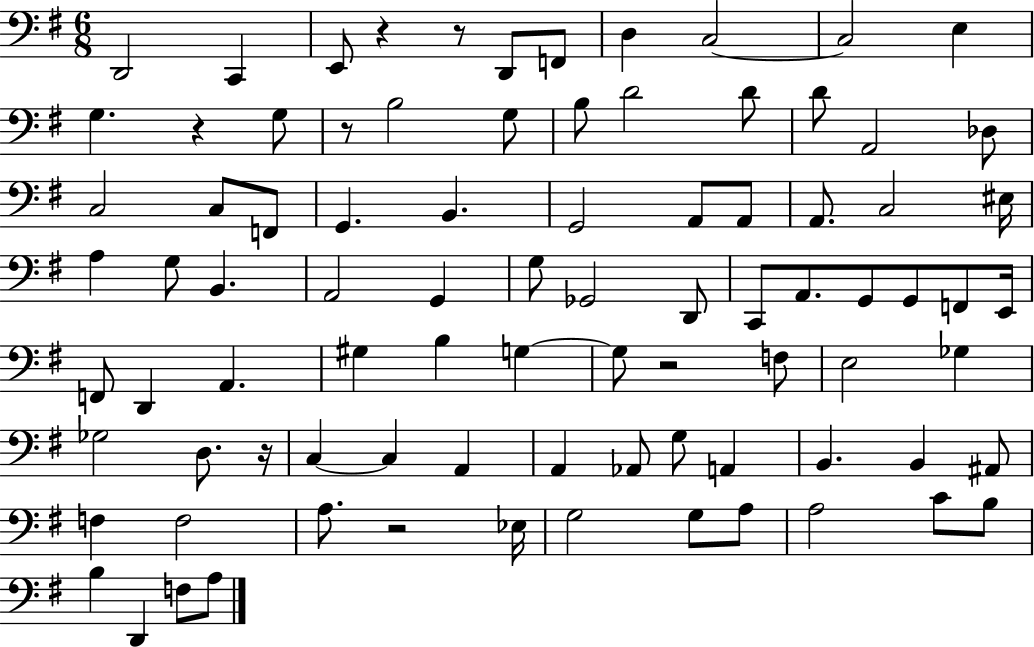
D2/h C2/q E2/e R/q R/e D2/e F2/e D3/q C3/h C3/h E3/q G3/q. R/q G3/e R/e B3/h G3/e B3/e D4/h D4/e D4/e A2/h Db3/e C3/h C3/e F2/e G2/q. B2/q. G2/h A2/e A2/e A2/e. C3/h E#3/s A3/q G3/e B2/q. A2/h G2/q G3/e Gb2/h D2/e C2/e A2/e. G2/e G2/e F2/e E2/s F2/e D2/q A2/q. G#3/q B3/q G3/q G3/e R/h F3/e E3/h Gb3/q Gb3/h D3/e. R/s C3/q C3/q A2/q A2/q Ab2/e G3/e A2/q B2/q. B2/q A#2/e F3/q F3/h A3/e. R/h Eb3/s G3/h G3/e A3/e A3/h C4/e B3/e B3/q D2/q F3/e A3/e